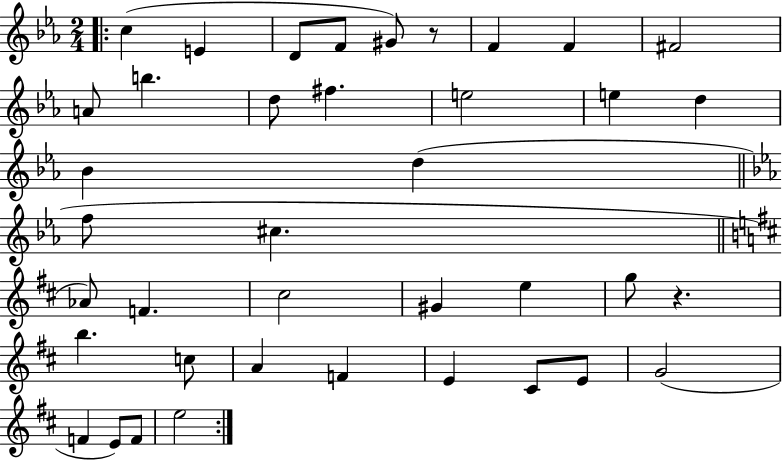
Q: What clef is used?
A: treble